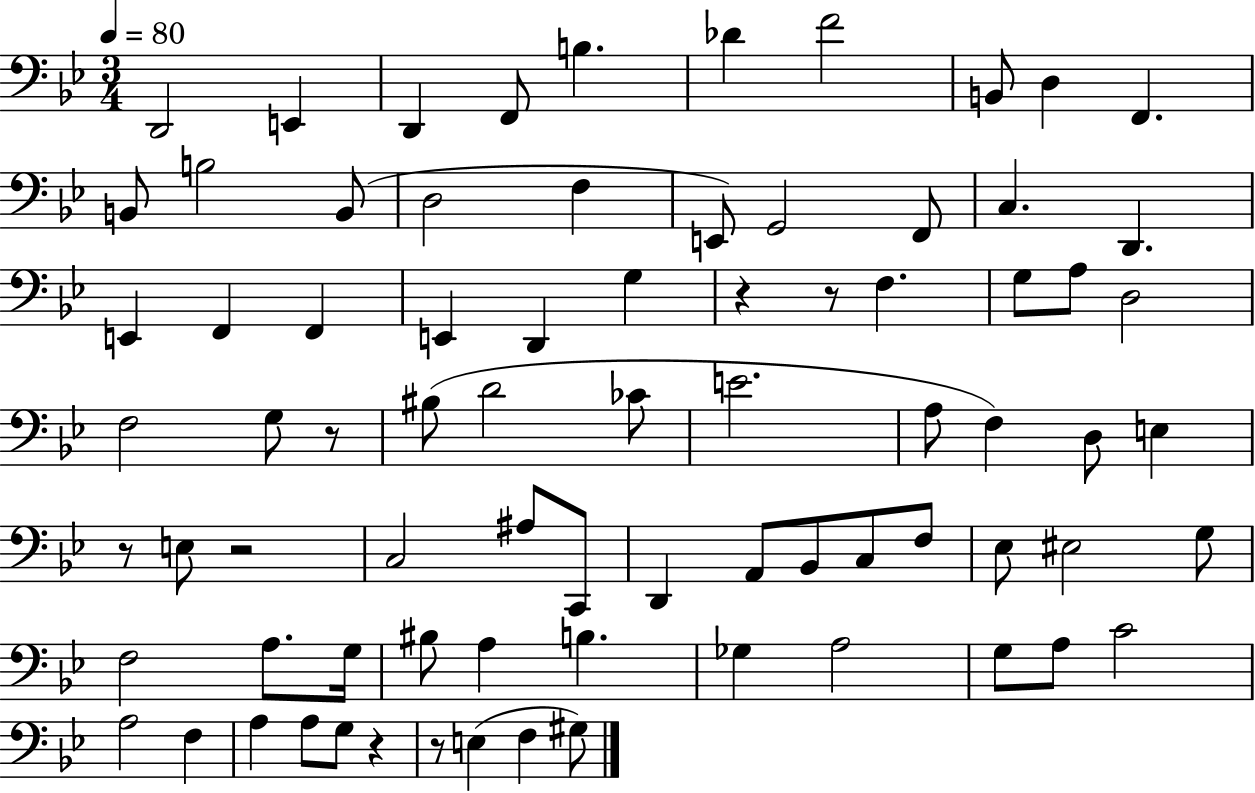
D2/h E2/q D2/q F2/e B3/q. Db4/q F4/h B2/e D3/q F2/q. B2/e B3/h B2/e D3/h F3/q E2/e G2/h F2/e C3/q. D2/q. E2/q F2/q F2/q E2/q D2/q G3/q R/q R/e F3/q. G3/e A3/e D3/h F3/h G3/e R/e B#3/e D4/h Cb4/e E4/h. A3/e F3/q D3/e E3/q R/e E3/e R/h C3/h A#3/e C2/e D2/q A2/e Bb2/e C3/e F3/e Eb3/e E#3/h G3/e F3/h A3/e. G3/s B#3/e A3/q B3/q. Gb3/q A3/h G3/e A3/e C4/h A3/h F3/q A3/q A3/e G3/e R/q R/e E3/q F3/q G#3/e